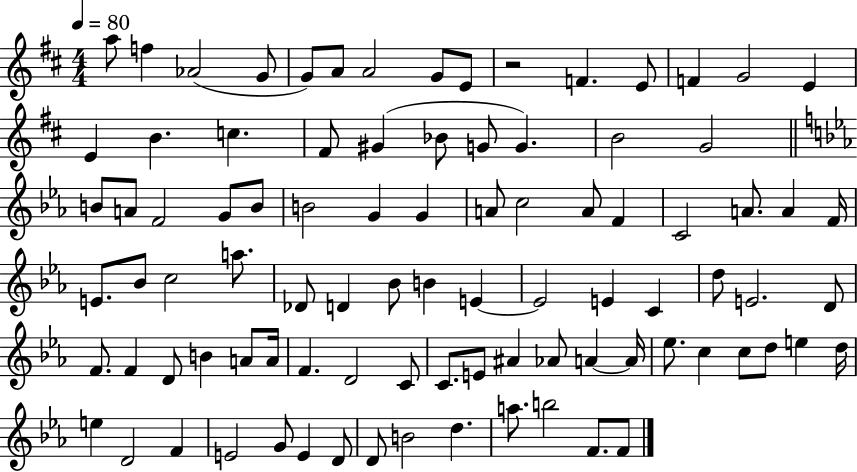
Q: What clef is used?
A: treble